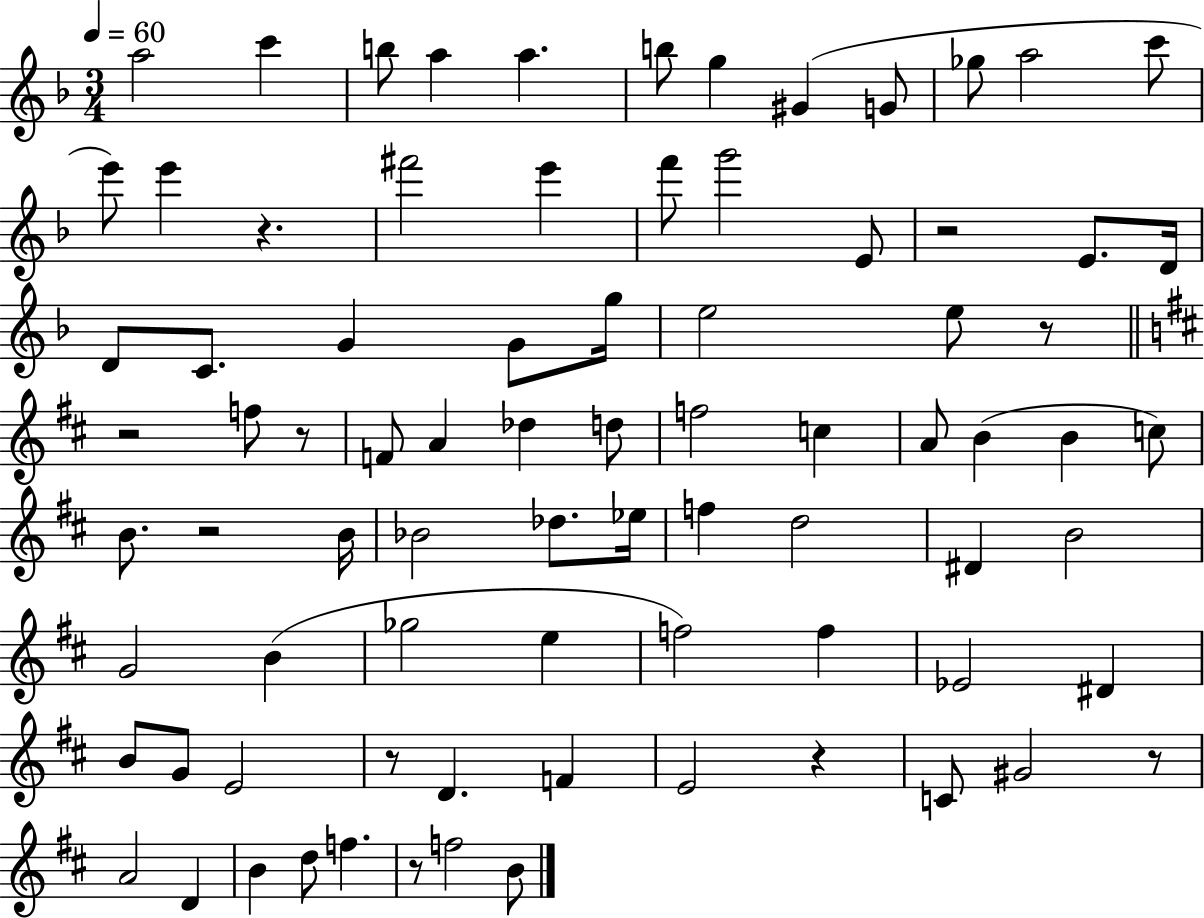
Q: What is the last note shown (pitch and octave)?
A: B4